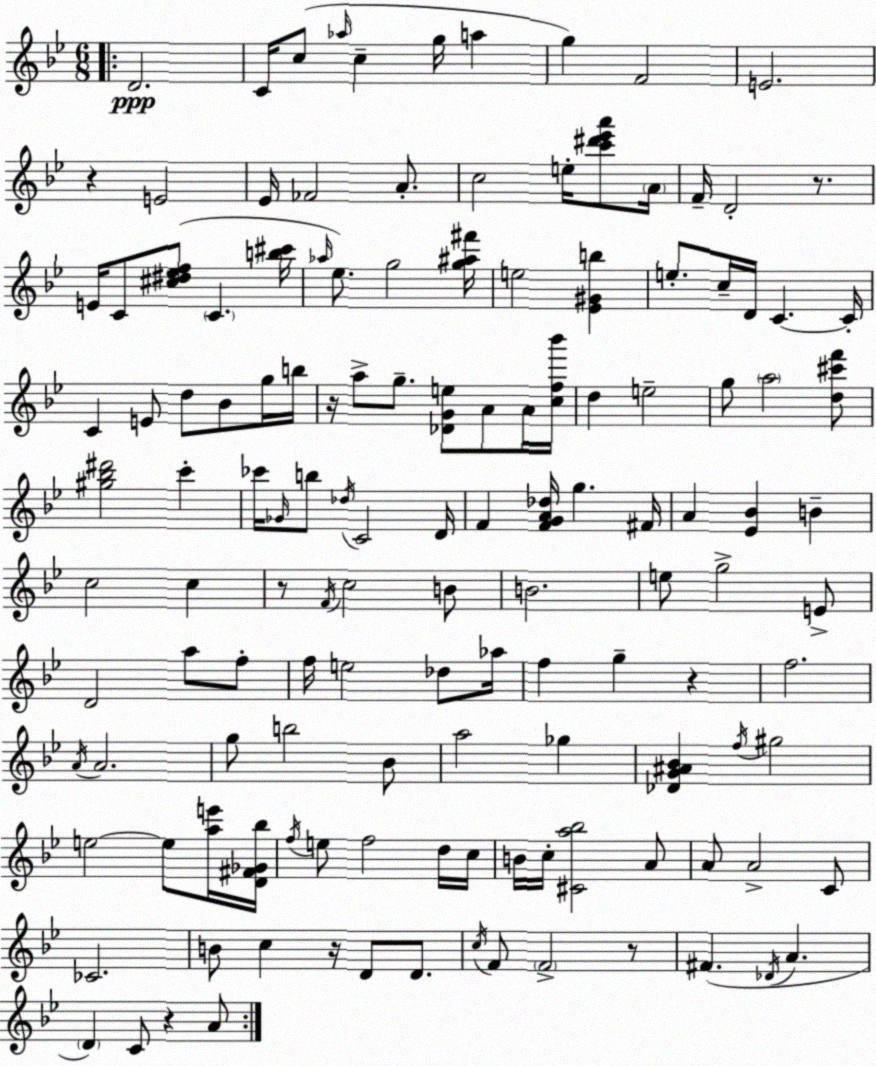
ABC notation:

X:1
T:
M:6/8
L:1/8
K:Bb
|: !ppp!D6 | C/2 (c {_a/2} !tenuto!c2 g/2 =a2 | g2) F4 | =E6 |
z2 =E4 | E/2 _F4 .A3/2 | c4 .=e/2 [c'^d'_e'a'] A/2 | !tenuto!F/2 .D4 z3/2 |
=E/2 C ([^c^d_ef] =C3 [=b^c']/2 | {_a/2} e3/2) g4 [g^a^f']/2 | =e4 [_E^G=b]2 | .=e3/2 !tenuto!c/2 D/2 C3- .C/2 |
C2 =E d B g/2 =b/2 | z/2 !accent!a !tenuto!g3/2 [_DG=e] A A/2 [cfb']/2 | d2 !tenuto!=e4 | g a4 [d^c'f'] |
[^gb^d']4 .c'2 | _c'/2 {_G/2} =b {/_d/2} =C4 =D/2 | F2 [FGA_d]/2 g3 ^F/2 | A2 [EB]2 !tenuto!=B2 |
c4 c2 | z {/F/2} c4 =B | =B6 | =e !accent!g4 !accent!=E |
D4 a .f | f/2 =e4 _d _a/2 | f2 !tenuto!g2 z2 | f6 |
{/A/2} A6 | g =b4 _B | a4 _g2 | [_DG^AB]2 {/f/2} ^g4 |
=e4- =e [a=e']/2 [D^F_Gb]/2 | {/f/2} =e f4 d/2 c/2 | =B/2 .c/2 [^Ca_b]4 A | A !accent!A4 C |
_C6 | =B c2 z/2 D D3/2 | {/c/2} F !accent!F4 z | (^F3 {/_D/2} A3 |
D2) C z2 A :|